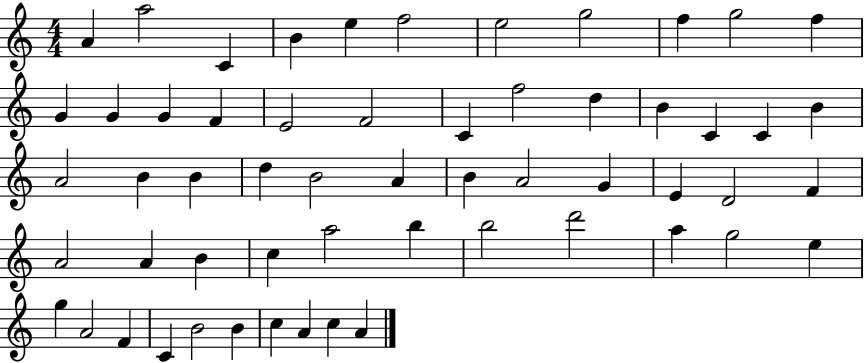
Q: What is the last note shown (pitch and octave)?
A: A4